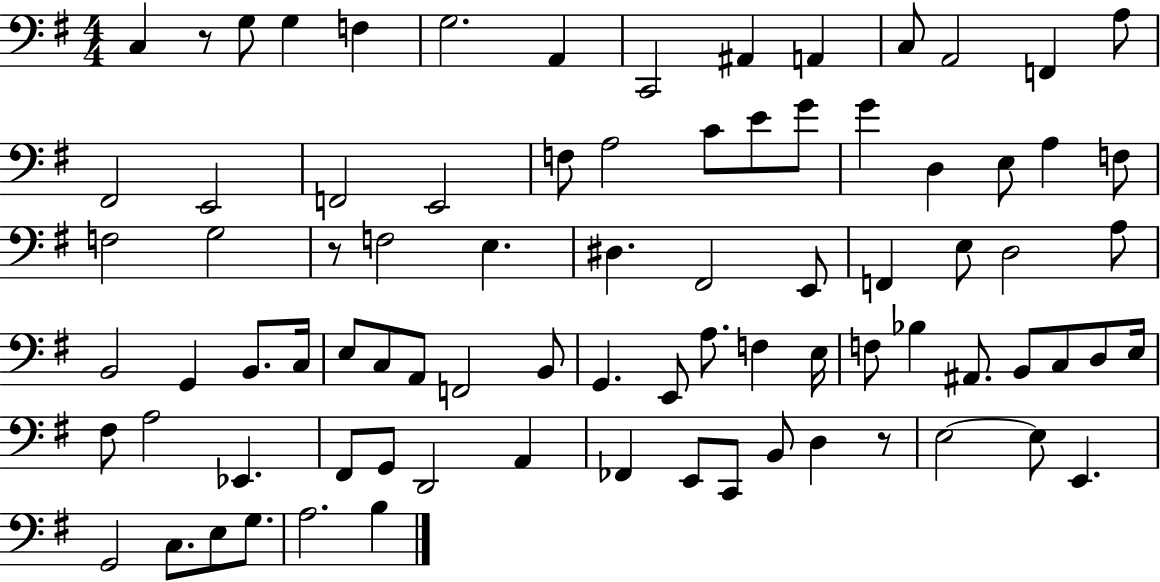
{
  \clef bass
  \numericTimeSignature
  \time 4/4
  \key g \major
  c4 r8 g8 g4 f4 | g2. a,4 | c,2 ais,4 a,4 | c8 a,2 f,4 a8 | \break fis,2 e,2 | f,2 e,2 | f8 a2 c'8 e'8 g'8 | g'4 d4 e8 a4 f8 | \break f2 g2 | r8 f2 e4. | dis4. fis,2 e,8 | f,4 e8 d2 a8 | \break b,2 g,4 b,8. c16 | e8 c8 a,8 f,2 b,8 | g,4. e,8 a8. f4 e16 | f8 bes4 ais,8. b,8 c8 d8 e16 | \break fis8 a2 ees,4. | fis,8 g,8 d,2 a,4 | fes,4 e,8 c,8 b,8 d4 r8 | e2~ e8 e,4. | \break g,2 c8. e8 g8. | a2. b4 | \bar "|."
}